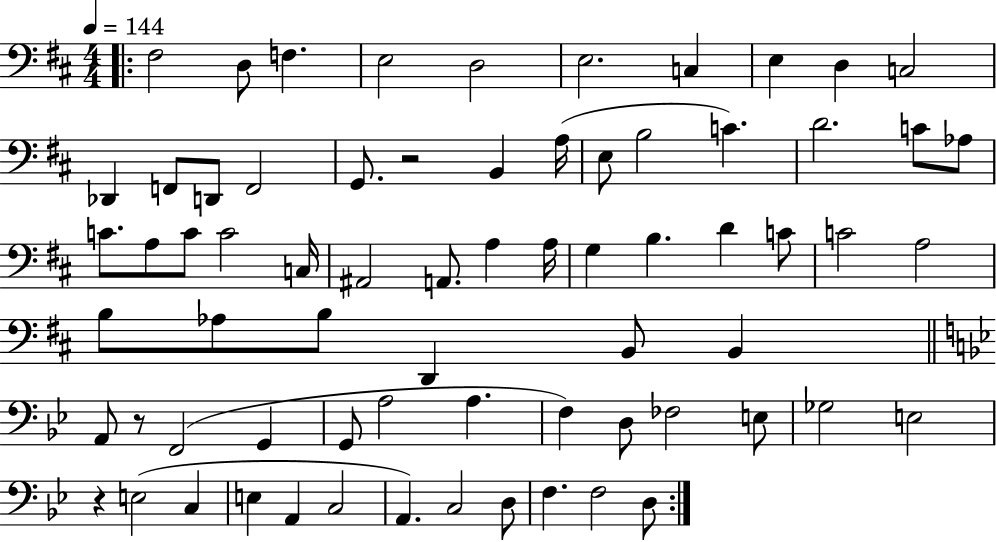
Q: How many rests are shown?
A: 3